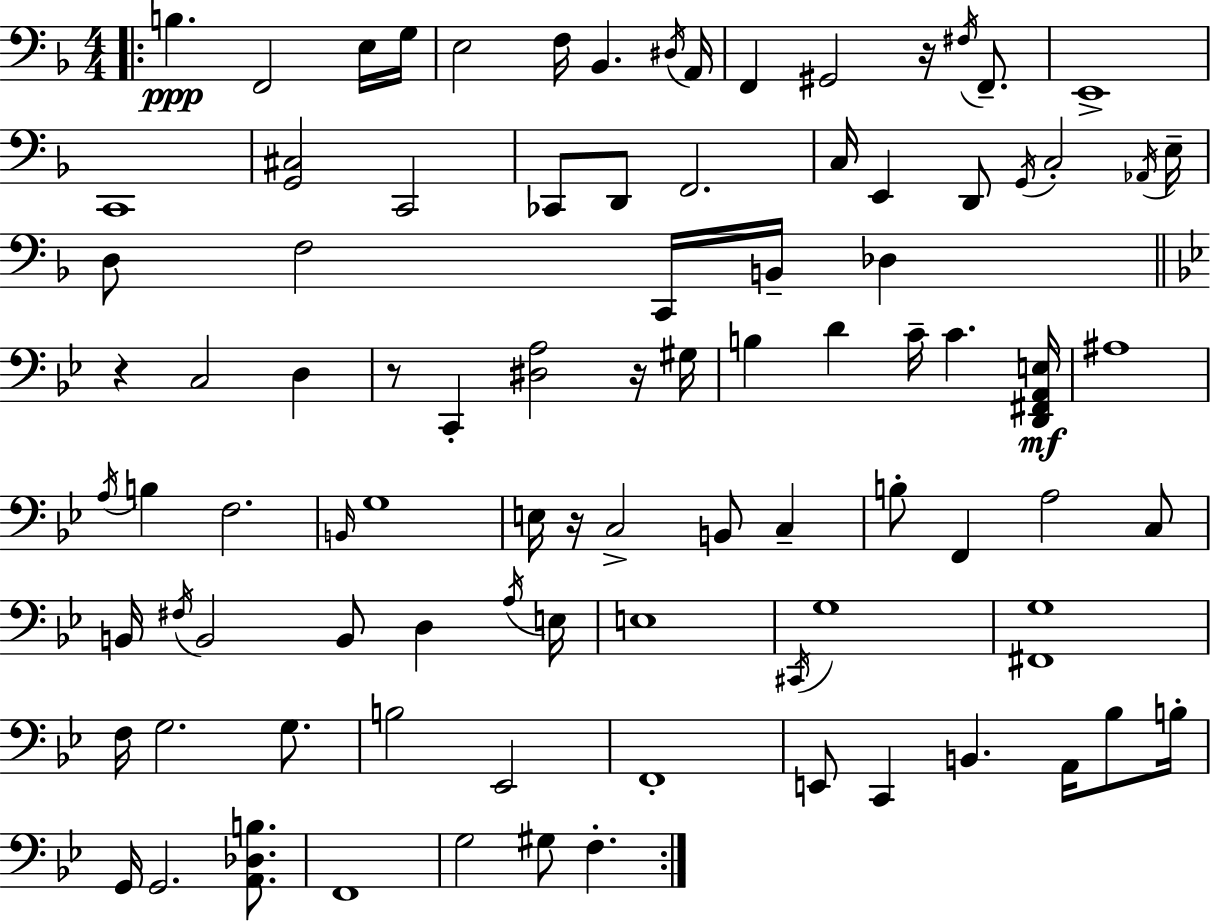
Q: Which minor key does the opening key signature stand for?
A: D minor